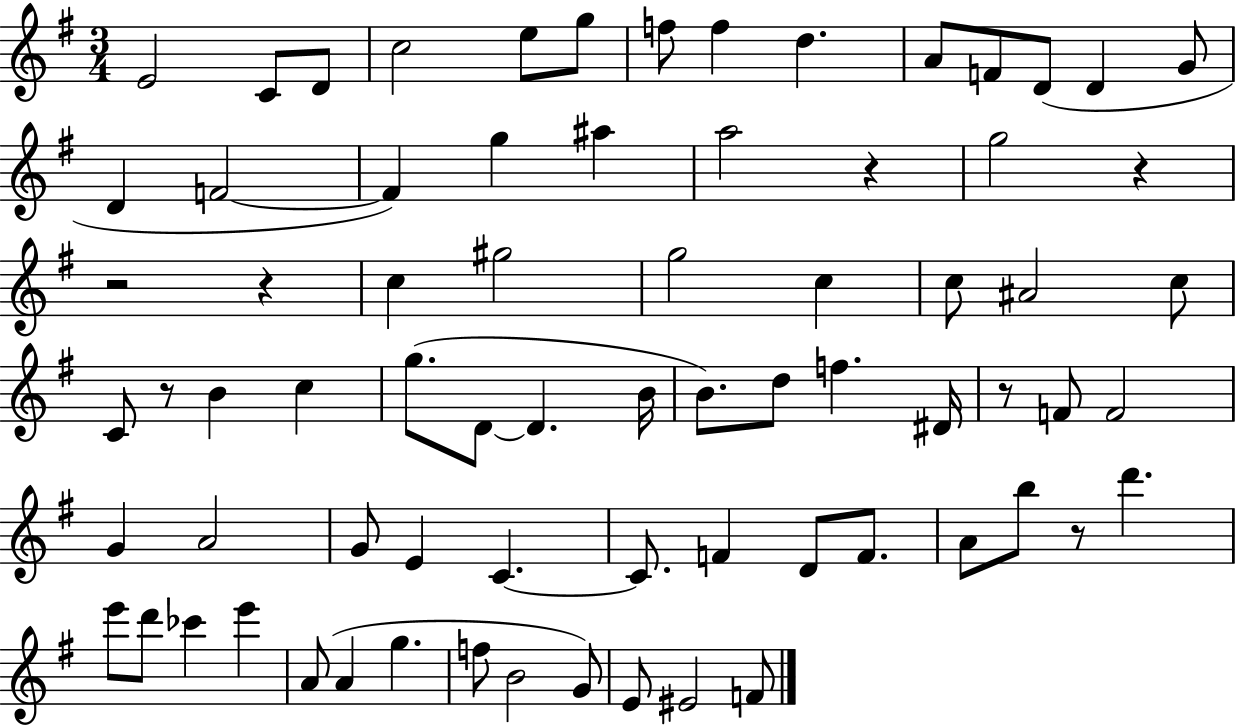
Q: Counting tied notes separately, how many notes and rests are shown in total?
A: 73